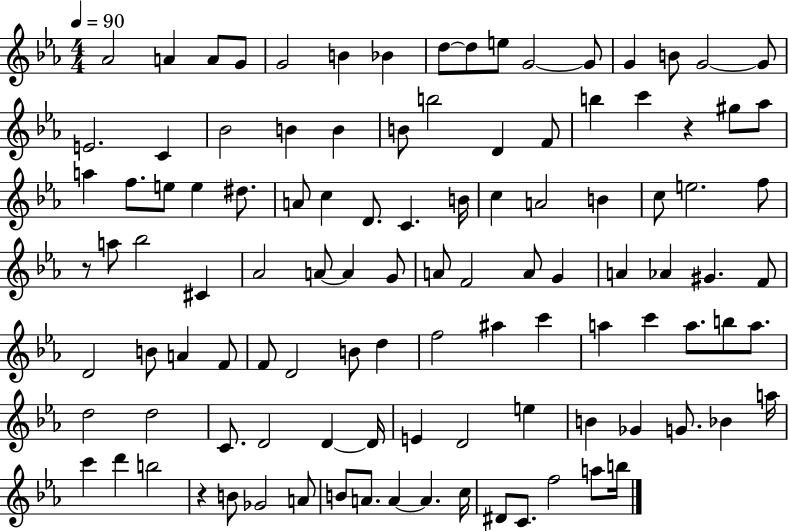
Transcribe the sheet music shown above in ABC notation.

X:1
T:
M:4/4
L:1/8
Q:1/4=90
K:Eb
A4 =A2 =A G | G4 =B2 _B2 | d- d =e G4- G | G2 =B G4- G |
=E6 C2 | B4 =B2 =B2 | =B =b4 D2 F | =b2 c'2 z2 ^g a |
=a2 f3/2 =e =e2 ^d3/2 | =A c2 D3/2 C3 =B/2 | c2 =A4 =B2 | c =e6 f |
z =a b4 ^C2 | A4 =A- =A2 G | =A F4 =A G2 | =A2 _A2 ^G3 F |
D4 =B =A2 F | F D4 =B d2 | f4 ^a2 c'2 | =a2 c'2 =a3/2 =b =a3/2 |
d4 d4 | C3/2 D4 D2- D/2 | =E2 D4 =e2 | =B2 _G2 =G3/2 _B2 =a/2 |
c'2 d'2 =b4 | z2 =B _G4 =A | =B =A3/2 =A2- =A3 c/2 | ^D C3/2 f4 =a =b/2 |]